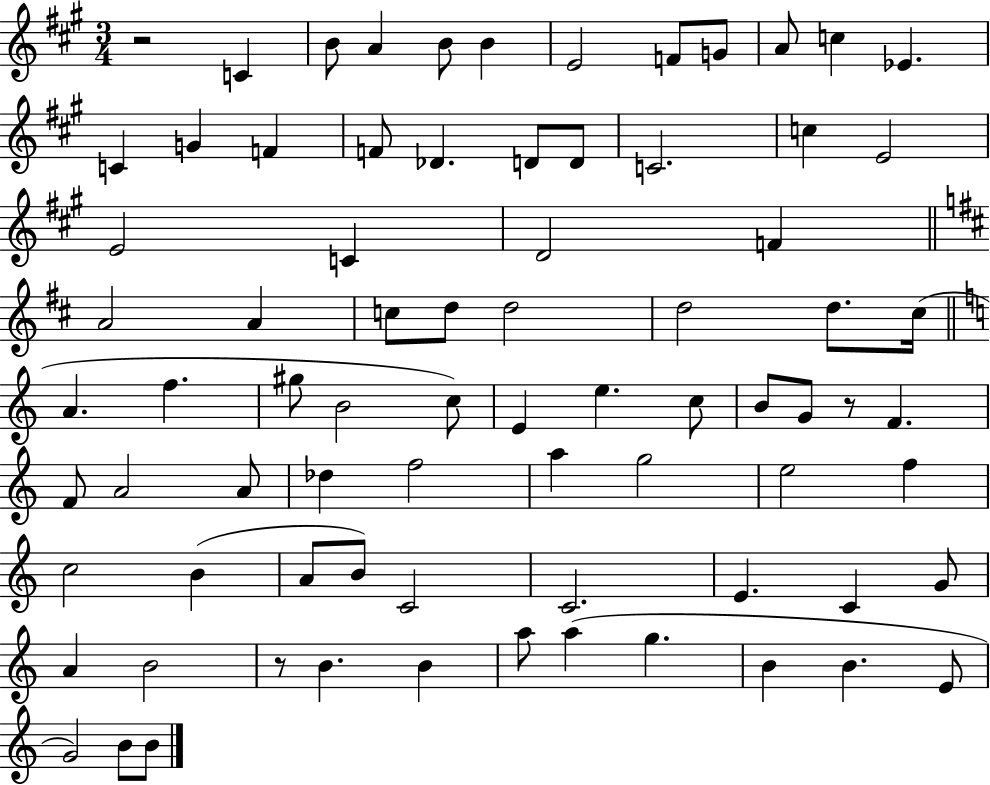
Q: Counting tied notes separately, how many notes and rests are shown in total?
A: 78